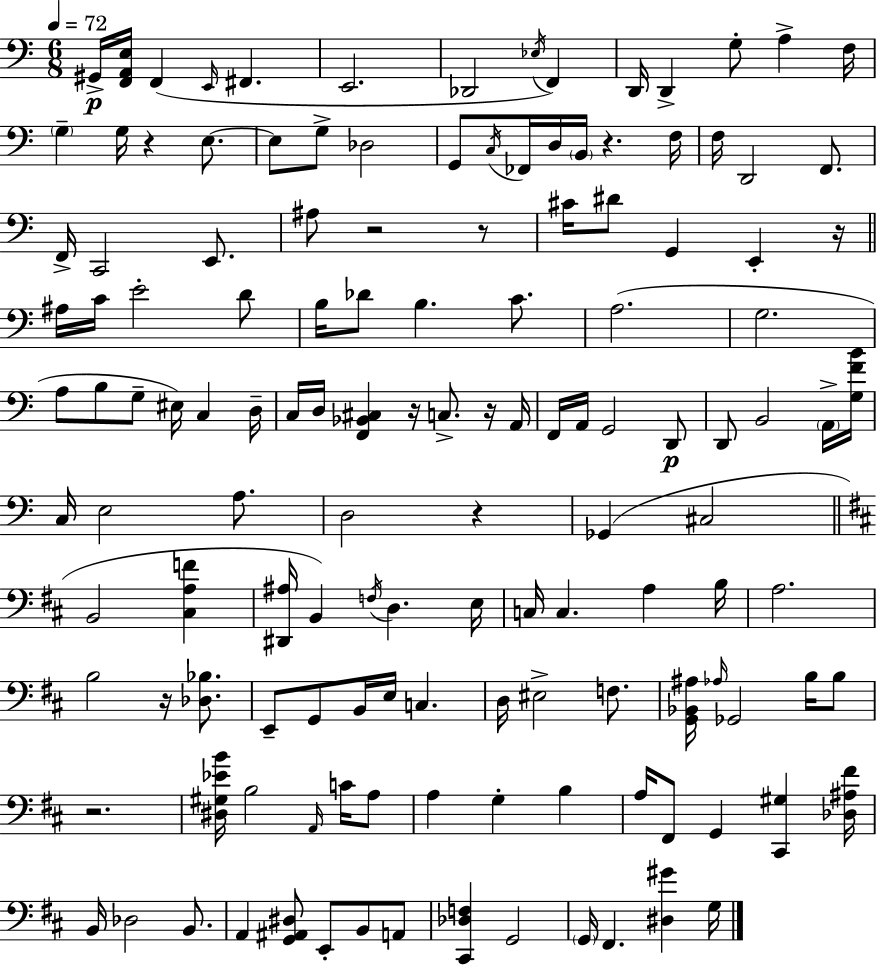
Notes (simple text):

G#2/s [F2,A2,E3]/s F2/q {E2/s} F#2/q. E2/h. Db2/h {Eb3/s} F2/q D2/s D2/q G3/e A3/q F3/s G3/q G3/s R/q E3/e. E3/e G3/e Db3/h G2/e {C3/s} Fb2/s D3/s B2/s R/q. F3/s F3/s D2/h F2/e. F2/s C2/h E2/e. A#3/e R/h R/e C#4/s D#4/e G2/q E2/q R/s A#3/s C4/s E4/h D4/e B3/s Db4/e B3/q. C4/e. A3/h. G3/h. A3/e B3/e G3/e E#3/s C3/q D3/s C3/s D3/s [F2,Bb2,C#3]/q R/s C3/e. R/s A2/s F2/s A2/s G2/h D2/e D2/e B2/h A2/s [G3,F4,B4]/s C3/s E3/h A3/e. D3/h R/q Gb2/q C#3/h B2/h [C#3,A3,F4]/q [D#2,A#3]/s B2/q {F3/s} D3/q. E3/s C3/s C3/q. A3/q B3/s A3/h. B3/h R/s [Db3,Bb3]/e. E2/e G2/e B2/s E3/s C3/q. D3/s E#3/h F3/e. [G2,Bb2,A#3]/s {Ab3/s} Gb2/h B3/s B3/e R/h. [D#3,G#3,Eb4,B4]/s B3/h {A2/s} C4/s A3/e A3/q G3/q B3/q A3/s F#2/e G2/q [C#2,G#3]/q [Db3,A#3,F#4]/s B2/s Db3/h B2/e. A2/q [G2,A#2,D#3]/e E2/e B2/e A2/e [C#2,Db3,F3]/q G2/h G2/s F#2/q. [D#3,G#4]/q G3/s